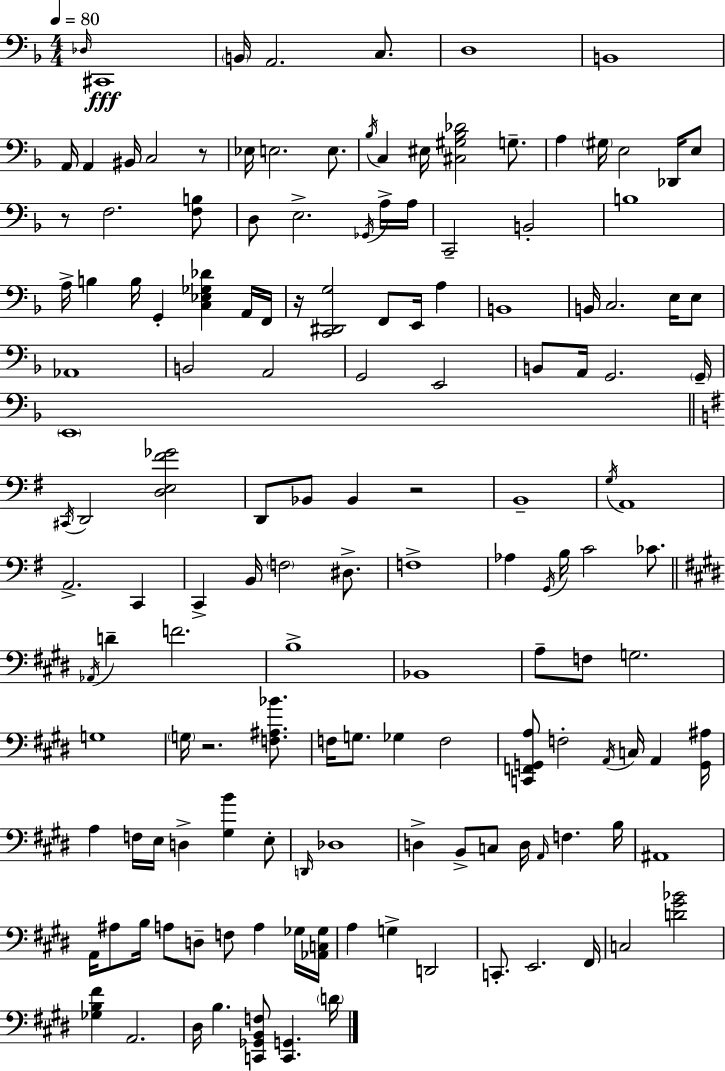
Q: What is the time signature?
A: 4/4